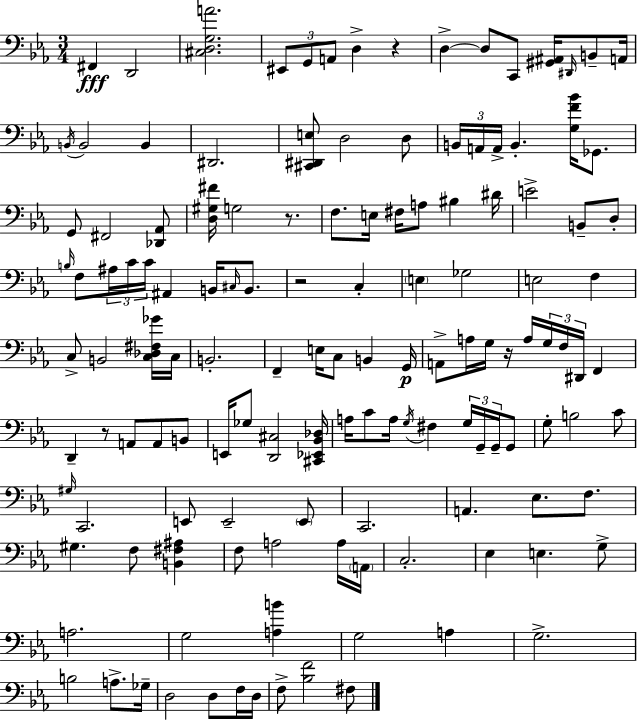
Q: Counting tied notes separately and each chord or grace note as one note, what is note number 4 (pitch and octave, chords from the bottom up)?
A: E#2